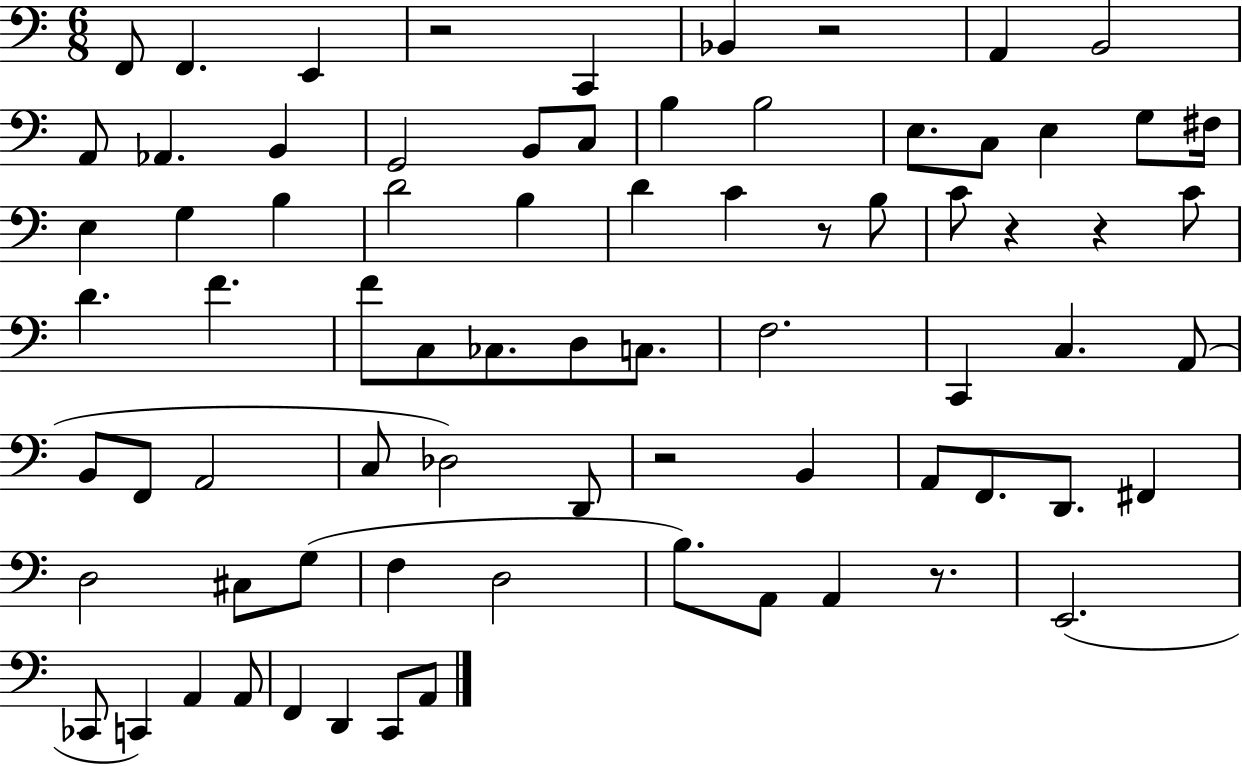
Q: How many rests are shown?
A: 7